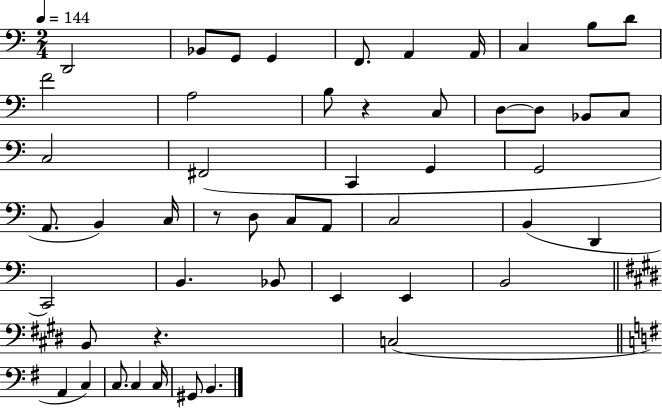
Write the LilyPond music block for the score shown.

{
  \clef bass
  \numericTimeSignature
  \time 2/4
  \key c \major
  \tempo 4 = 144
  d,2 | bes,8 g,8 g,4 | f,8. a,4 a,16 | c4 b8 d'8 | \break f'2 | a2 | b8 r4 c8 | d8~ d8 bes,8 c8 | \break c2 | fis,2( | c,4 g,4 | g,2 | \break a,8. b,4) c16 | r8 d8 c8 a,8 | c2 | b,4( d,4 | \break c,2) | b,4. bes,8 | e,4 e,4 | b,2 | \break \bar "||" \break \key e \major b,8 r4. | c2( | \bar "||" \break \key g \major a,4 c4) | c8. c4 c16 | gis,8 b,4. | \bar "|."
}